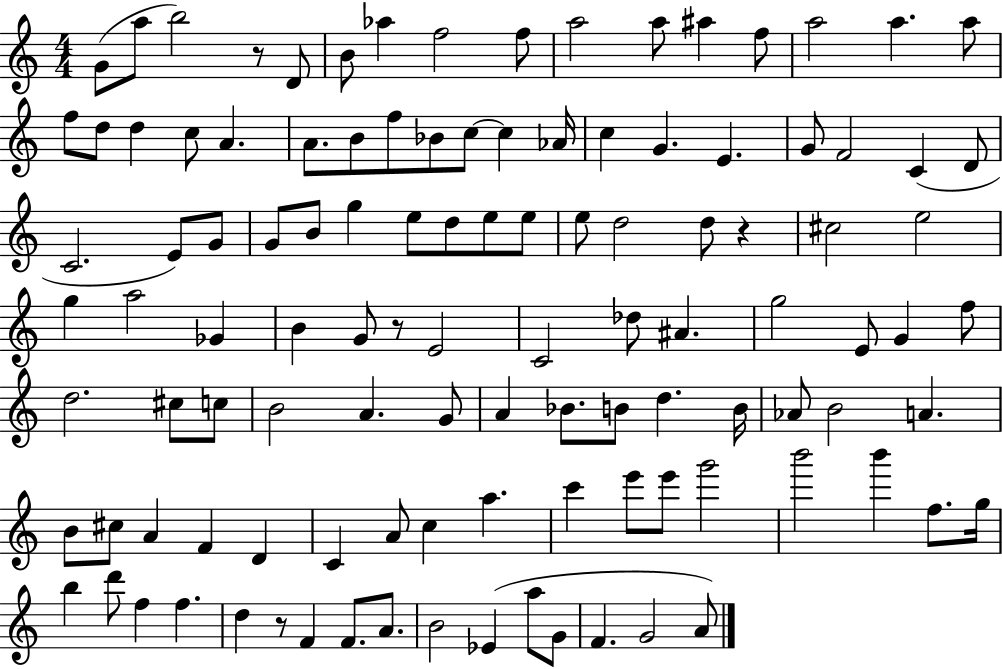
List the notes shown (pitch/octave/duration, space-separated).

G4/e A5/e B5/h R/e D4/e B4/e Ab5/q F5/h F5/e A5/h A5/e A#5/q F5/e A5/h A5/q. A5/e F5/e D5/e D5/q C5/e A4/q. A4/e. B4/e F5/e Bb4/e C5/e C5/q Ab4/s C5/q G4/q. E4/q. G4/e F4/h C4/q D4/e C4/h. E4/e G4/e G4/e B4/e G5/q E5/e D5/e E5/e E5/e E5/e D5/h D5/e R/q C#5/h E5/h G5/q A5/h Gb4/q B4/q G4/e R/e E4/h C4/h Db5/e A#4/q. G5/h E4/e G4/q F5/e D5/h. C#5/e C5/e B4/h A4/q. G4/e A4/q Bb4/e. B4/e D5/q. B4/s Ab4/e B4/h A4/q. B4/e C#5/e A4/q F4/q D4/q C4/q A4/e C5/q A5/q. C6/q E6/e E6/e G6/h B6/h B6/q F5/e. G5/s B5/q D6/e F5/q F5/q. D5/q R/e F4/q F4/e. A4/e. B4/h Eb4/q A5/e G4/e F4/q. G4/h A4/e